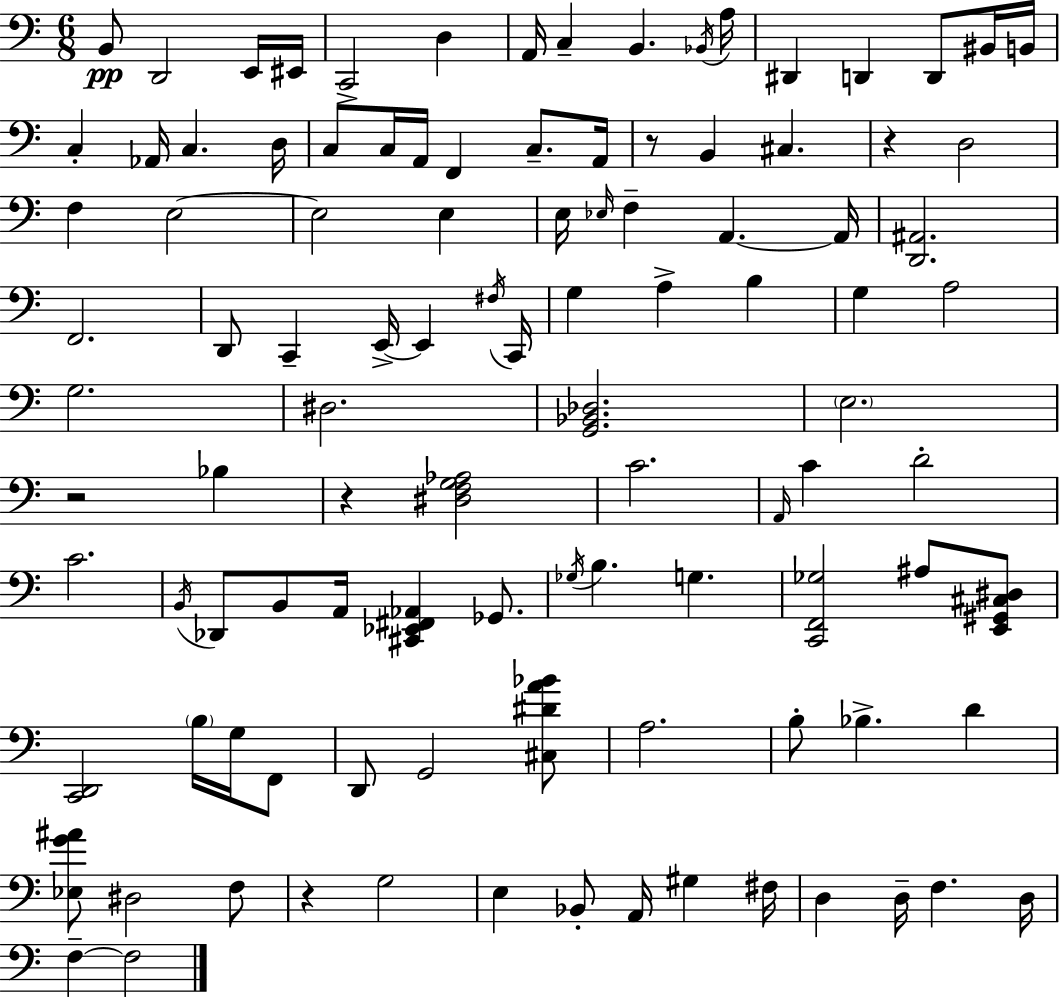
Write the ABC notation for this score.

X:1
T:
M:6/8
L:1/8
K:C clef=bass
!pp!B,, D,,4 E,,/2 ^E,,/2 | !accent!C,,4 D,2 | A,,/2 !tenuto!C,2 B,,3 {/_B,,/2} A,/2 | ^D,,2 =D,,2 =D,, ^B,,/2 =B,,/2 |
.C,2 _A,,/2 C,3 D,/2 | C, C,/2 A,,/2 F,,2 !tenuto!C,3/2 A,,/2 | z B,,2 ^C,3 | z2 D,4 |
F,2 E,4- | E,4 E,2 | E,/2 {_E,/2} !tenuto!F,2 A,,3- A,,/2 | [D,,^A,,]6 |
F,,6 | D,, !tenuto!C,,2 !accent!E,,/2- E,,2 {/^F,/2} C,,/2 | G,2 !accent!A,2 B,2 | G,2 A,4 |
G,6 | ^D,6 | [G,,_B,,_D,]6 | E,6 |
z4 _B,2 | z2 [^D,F,G,_A,]4 | C6 | {A,,/2} C2 .D4 |
C6 | {/B,,/2} _D,, B,, A,,/2 [^C,,_E,,^F,,_A,,]2 _G,,3/2 | {/_G,/2} B,3 =G,3 | [C,,F,,_G,]4 ^A, [E,,^G,,^C,^D,] |
[C,,D,,]4 B,/2 G,/2 F,, | D,, G,,4 [^C,^DA_B] | A,6 | .B, !accent!_B,3 D2 |
[_E,G^A] ^D,4 F, | z2 G,4 | E,2 ._B,, A,,/2 ^G,2 ^F,/2 | D,2 !tenuto!D,/2 F,3 D,/2 |
!tenuto!F,2- F,4 |]